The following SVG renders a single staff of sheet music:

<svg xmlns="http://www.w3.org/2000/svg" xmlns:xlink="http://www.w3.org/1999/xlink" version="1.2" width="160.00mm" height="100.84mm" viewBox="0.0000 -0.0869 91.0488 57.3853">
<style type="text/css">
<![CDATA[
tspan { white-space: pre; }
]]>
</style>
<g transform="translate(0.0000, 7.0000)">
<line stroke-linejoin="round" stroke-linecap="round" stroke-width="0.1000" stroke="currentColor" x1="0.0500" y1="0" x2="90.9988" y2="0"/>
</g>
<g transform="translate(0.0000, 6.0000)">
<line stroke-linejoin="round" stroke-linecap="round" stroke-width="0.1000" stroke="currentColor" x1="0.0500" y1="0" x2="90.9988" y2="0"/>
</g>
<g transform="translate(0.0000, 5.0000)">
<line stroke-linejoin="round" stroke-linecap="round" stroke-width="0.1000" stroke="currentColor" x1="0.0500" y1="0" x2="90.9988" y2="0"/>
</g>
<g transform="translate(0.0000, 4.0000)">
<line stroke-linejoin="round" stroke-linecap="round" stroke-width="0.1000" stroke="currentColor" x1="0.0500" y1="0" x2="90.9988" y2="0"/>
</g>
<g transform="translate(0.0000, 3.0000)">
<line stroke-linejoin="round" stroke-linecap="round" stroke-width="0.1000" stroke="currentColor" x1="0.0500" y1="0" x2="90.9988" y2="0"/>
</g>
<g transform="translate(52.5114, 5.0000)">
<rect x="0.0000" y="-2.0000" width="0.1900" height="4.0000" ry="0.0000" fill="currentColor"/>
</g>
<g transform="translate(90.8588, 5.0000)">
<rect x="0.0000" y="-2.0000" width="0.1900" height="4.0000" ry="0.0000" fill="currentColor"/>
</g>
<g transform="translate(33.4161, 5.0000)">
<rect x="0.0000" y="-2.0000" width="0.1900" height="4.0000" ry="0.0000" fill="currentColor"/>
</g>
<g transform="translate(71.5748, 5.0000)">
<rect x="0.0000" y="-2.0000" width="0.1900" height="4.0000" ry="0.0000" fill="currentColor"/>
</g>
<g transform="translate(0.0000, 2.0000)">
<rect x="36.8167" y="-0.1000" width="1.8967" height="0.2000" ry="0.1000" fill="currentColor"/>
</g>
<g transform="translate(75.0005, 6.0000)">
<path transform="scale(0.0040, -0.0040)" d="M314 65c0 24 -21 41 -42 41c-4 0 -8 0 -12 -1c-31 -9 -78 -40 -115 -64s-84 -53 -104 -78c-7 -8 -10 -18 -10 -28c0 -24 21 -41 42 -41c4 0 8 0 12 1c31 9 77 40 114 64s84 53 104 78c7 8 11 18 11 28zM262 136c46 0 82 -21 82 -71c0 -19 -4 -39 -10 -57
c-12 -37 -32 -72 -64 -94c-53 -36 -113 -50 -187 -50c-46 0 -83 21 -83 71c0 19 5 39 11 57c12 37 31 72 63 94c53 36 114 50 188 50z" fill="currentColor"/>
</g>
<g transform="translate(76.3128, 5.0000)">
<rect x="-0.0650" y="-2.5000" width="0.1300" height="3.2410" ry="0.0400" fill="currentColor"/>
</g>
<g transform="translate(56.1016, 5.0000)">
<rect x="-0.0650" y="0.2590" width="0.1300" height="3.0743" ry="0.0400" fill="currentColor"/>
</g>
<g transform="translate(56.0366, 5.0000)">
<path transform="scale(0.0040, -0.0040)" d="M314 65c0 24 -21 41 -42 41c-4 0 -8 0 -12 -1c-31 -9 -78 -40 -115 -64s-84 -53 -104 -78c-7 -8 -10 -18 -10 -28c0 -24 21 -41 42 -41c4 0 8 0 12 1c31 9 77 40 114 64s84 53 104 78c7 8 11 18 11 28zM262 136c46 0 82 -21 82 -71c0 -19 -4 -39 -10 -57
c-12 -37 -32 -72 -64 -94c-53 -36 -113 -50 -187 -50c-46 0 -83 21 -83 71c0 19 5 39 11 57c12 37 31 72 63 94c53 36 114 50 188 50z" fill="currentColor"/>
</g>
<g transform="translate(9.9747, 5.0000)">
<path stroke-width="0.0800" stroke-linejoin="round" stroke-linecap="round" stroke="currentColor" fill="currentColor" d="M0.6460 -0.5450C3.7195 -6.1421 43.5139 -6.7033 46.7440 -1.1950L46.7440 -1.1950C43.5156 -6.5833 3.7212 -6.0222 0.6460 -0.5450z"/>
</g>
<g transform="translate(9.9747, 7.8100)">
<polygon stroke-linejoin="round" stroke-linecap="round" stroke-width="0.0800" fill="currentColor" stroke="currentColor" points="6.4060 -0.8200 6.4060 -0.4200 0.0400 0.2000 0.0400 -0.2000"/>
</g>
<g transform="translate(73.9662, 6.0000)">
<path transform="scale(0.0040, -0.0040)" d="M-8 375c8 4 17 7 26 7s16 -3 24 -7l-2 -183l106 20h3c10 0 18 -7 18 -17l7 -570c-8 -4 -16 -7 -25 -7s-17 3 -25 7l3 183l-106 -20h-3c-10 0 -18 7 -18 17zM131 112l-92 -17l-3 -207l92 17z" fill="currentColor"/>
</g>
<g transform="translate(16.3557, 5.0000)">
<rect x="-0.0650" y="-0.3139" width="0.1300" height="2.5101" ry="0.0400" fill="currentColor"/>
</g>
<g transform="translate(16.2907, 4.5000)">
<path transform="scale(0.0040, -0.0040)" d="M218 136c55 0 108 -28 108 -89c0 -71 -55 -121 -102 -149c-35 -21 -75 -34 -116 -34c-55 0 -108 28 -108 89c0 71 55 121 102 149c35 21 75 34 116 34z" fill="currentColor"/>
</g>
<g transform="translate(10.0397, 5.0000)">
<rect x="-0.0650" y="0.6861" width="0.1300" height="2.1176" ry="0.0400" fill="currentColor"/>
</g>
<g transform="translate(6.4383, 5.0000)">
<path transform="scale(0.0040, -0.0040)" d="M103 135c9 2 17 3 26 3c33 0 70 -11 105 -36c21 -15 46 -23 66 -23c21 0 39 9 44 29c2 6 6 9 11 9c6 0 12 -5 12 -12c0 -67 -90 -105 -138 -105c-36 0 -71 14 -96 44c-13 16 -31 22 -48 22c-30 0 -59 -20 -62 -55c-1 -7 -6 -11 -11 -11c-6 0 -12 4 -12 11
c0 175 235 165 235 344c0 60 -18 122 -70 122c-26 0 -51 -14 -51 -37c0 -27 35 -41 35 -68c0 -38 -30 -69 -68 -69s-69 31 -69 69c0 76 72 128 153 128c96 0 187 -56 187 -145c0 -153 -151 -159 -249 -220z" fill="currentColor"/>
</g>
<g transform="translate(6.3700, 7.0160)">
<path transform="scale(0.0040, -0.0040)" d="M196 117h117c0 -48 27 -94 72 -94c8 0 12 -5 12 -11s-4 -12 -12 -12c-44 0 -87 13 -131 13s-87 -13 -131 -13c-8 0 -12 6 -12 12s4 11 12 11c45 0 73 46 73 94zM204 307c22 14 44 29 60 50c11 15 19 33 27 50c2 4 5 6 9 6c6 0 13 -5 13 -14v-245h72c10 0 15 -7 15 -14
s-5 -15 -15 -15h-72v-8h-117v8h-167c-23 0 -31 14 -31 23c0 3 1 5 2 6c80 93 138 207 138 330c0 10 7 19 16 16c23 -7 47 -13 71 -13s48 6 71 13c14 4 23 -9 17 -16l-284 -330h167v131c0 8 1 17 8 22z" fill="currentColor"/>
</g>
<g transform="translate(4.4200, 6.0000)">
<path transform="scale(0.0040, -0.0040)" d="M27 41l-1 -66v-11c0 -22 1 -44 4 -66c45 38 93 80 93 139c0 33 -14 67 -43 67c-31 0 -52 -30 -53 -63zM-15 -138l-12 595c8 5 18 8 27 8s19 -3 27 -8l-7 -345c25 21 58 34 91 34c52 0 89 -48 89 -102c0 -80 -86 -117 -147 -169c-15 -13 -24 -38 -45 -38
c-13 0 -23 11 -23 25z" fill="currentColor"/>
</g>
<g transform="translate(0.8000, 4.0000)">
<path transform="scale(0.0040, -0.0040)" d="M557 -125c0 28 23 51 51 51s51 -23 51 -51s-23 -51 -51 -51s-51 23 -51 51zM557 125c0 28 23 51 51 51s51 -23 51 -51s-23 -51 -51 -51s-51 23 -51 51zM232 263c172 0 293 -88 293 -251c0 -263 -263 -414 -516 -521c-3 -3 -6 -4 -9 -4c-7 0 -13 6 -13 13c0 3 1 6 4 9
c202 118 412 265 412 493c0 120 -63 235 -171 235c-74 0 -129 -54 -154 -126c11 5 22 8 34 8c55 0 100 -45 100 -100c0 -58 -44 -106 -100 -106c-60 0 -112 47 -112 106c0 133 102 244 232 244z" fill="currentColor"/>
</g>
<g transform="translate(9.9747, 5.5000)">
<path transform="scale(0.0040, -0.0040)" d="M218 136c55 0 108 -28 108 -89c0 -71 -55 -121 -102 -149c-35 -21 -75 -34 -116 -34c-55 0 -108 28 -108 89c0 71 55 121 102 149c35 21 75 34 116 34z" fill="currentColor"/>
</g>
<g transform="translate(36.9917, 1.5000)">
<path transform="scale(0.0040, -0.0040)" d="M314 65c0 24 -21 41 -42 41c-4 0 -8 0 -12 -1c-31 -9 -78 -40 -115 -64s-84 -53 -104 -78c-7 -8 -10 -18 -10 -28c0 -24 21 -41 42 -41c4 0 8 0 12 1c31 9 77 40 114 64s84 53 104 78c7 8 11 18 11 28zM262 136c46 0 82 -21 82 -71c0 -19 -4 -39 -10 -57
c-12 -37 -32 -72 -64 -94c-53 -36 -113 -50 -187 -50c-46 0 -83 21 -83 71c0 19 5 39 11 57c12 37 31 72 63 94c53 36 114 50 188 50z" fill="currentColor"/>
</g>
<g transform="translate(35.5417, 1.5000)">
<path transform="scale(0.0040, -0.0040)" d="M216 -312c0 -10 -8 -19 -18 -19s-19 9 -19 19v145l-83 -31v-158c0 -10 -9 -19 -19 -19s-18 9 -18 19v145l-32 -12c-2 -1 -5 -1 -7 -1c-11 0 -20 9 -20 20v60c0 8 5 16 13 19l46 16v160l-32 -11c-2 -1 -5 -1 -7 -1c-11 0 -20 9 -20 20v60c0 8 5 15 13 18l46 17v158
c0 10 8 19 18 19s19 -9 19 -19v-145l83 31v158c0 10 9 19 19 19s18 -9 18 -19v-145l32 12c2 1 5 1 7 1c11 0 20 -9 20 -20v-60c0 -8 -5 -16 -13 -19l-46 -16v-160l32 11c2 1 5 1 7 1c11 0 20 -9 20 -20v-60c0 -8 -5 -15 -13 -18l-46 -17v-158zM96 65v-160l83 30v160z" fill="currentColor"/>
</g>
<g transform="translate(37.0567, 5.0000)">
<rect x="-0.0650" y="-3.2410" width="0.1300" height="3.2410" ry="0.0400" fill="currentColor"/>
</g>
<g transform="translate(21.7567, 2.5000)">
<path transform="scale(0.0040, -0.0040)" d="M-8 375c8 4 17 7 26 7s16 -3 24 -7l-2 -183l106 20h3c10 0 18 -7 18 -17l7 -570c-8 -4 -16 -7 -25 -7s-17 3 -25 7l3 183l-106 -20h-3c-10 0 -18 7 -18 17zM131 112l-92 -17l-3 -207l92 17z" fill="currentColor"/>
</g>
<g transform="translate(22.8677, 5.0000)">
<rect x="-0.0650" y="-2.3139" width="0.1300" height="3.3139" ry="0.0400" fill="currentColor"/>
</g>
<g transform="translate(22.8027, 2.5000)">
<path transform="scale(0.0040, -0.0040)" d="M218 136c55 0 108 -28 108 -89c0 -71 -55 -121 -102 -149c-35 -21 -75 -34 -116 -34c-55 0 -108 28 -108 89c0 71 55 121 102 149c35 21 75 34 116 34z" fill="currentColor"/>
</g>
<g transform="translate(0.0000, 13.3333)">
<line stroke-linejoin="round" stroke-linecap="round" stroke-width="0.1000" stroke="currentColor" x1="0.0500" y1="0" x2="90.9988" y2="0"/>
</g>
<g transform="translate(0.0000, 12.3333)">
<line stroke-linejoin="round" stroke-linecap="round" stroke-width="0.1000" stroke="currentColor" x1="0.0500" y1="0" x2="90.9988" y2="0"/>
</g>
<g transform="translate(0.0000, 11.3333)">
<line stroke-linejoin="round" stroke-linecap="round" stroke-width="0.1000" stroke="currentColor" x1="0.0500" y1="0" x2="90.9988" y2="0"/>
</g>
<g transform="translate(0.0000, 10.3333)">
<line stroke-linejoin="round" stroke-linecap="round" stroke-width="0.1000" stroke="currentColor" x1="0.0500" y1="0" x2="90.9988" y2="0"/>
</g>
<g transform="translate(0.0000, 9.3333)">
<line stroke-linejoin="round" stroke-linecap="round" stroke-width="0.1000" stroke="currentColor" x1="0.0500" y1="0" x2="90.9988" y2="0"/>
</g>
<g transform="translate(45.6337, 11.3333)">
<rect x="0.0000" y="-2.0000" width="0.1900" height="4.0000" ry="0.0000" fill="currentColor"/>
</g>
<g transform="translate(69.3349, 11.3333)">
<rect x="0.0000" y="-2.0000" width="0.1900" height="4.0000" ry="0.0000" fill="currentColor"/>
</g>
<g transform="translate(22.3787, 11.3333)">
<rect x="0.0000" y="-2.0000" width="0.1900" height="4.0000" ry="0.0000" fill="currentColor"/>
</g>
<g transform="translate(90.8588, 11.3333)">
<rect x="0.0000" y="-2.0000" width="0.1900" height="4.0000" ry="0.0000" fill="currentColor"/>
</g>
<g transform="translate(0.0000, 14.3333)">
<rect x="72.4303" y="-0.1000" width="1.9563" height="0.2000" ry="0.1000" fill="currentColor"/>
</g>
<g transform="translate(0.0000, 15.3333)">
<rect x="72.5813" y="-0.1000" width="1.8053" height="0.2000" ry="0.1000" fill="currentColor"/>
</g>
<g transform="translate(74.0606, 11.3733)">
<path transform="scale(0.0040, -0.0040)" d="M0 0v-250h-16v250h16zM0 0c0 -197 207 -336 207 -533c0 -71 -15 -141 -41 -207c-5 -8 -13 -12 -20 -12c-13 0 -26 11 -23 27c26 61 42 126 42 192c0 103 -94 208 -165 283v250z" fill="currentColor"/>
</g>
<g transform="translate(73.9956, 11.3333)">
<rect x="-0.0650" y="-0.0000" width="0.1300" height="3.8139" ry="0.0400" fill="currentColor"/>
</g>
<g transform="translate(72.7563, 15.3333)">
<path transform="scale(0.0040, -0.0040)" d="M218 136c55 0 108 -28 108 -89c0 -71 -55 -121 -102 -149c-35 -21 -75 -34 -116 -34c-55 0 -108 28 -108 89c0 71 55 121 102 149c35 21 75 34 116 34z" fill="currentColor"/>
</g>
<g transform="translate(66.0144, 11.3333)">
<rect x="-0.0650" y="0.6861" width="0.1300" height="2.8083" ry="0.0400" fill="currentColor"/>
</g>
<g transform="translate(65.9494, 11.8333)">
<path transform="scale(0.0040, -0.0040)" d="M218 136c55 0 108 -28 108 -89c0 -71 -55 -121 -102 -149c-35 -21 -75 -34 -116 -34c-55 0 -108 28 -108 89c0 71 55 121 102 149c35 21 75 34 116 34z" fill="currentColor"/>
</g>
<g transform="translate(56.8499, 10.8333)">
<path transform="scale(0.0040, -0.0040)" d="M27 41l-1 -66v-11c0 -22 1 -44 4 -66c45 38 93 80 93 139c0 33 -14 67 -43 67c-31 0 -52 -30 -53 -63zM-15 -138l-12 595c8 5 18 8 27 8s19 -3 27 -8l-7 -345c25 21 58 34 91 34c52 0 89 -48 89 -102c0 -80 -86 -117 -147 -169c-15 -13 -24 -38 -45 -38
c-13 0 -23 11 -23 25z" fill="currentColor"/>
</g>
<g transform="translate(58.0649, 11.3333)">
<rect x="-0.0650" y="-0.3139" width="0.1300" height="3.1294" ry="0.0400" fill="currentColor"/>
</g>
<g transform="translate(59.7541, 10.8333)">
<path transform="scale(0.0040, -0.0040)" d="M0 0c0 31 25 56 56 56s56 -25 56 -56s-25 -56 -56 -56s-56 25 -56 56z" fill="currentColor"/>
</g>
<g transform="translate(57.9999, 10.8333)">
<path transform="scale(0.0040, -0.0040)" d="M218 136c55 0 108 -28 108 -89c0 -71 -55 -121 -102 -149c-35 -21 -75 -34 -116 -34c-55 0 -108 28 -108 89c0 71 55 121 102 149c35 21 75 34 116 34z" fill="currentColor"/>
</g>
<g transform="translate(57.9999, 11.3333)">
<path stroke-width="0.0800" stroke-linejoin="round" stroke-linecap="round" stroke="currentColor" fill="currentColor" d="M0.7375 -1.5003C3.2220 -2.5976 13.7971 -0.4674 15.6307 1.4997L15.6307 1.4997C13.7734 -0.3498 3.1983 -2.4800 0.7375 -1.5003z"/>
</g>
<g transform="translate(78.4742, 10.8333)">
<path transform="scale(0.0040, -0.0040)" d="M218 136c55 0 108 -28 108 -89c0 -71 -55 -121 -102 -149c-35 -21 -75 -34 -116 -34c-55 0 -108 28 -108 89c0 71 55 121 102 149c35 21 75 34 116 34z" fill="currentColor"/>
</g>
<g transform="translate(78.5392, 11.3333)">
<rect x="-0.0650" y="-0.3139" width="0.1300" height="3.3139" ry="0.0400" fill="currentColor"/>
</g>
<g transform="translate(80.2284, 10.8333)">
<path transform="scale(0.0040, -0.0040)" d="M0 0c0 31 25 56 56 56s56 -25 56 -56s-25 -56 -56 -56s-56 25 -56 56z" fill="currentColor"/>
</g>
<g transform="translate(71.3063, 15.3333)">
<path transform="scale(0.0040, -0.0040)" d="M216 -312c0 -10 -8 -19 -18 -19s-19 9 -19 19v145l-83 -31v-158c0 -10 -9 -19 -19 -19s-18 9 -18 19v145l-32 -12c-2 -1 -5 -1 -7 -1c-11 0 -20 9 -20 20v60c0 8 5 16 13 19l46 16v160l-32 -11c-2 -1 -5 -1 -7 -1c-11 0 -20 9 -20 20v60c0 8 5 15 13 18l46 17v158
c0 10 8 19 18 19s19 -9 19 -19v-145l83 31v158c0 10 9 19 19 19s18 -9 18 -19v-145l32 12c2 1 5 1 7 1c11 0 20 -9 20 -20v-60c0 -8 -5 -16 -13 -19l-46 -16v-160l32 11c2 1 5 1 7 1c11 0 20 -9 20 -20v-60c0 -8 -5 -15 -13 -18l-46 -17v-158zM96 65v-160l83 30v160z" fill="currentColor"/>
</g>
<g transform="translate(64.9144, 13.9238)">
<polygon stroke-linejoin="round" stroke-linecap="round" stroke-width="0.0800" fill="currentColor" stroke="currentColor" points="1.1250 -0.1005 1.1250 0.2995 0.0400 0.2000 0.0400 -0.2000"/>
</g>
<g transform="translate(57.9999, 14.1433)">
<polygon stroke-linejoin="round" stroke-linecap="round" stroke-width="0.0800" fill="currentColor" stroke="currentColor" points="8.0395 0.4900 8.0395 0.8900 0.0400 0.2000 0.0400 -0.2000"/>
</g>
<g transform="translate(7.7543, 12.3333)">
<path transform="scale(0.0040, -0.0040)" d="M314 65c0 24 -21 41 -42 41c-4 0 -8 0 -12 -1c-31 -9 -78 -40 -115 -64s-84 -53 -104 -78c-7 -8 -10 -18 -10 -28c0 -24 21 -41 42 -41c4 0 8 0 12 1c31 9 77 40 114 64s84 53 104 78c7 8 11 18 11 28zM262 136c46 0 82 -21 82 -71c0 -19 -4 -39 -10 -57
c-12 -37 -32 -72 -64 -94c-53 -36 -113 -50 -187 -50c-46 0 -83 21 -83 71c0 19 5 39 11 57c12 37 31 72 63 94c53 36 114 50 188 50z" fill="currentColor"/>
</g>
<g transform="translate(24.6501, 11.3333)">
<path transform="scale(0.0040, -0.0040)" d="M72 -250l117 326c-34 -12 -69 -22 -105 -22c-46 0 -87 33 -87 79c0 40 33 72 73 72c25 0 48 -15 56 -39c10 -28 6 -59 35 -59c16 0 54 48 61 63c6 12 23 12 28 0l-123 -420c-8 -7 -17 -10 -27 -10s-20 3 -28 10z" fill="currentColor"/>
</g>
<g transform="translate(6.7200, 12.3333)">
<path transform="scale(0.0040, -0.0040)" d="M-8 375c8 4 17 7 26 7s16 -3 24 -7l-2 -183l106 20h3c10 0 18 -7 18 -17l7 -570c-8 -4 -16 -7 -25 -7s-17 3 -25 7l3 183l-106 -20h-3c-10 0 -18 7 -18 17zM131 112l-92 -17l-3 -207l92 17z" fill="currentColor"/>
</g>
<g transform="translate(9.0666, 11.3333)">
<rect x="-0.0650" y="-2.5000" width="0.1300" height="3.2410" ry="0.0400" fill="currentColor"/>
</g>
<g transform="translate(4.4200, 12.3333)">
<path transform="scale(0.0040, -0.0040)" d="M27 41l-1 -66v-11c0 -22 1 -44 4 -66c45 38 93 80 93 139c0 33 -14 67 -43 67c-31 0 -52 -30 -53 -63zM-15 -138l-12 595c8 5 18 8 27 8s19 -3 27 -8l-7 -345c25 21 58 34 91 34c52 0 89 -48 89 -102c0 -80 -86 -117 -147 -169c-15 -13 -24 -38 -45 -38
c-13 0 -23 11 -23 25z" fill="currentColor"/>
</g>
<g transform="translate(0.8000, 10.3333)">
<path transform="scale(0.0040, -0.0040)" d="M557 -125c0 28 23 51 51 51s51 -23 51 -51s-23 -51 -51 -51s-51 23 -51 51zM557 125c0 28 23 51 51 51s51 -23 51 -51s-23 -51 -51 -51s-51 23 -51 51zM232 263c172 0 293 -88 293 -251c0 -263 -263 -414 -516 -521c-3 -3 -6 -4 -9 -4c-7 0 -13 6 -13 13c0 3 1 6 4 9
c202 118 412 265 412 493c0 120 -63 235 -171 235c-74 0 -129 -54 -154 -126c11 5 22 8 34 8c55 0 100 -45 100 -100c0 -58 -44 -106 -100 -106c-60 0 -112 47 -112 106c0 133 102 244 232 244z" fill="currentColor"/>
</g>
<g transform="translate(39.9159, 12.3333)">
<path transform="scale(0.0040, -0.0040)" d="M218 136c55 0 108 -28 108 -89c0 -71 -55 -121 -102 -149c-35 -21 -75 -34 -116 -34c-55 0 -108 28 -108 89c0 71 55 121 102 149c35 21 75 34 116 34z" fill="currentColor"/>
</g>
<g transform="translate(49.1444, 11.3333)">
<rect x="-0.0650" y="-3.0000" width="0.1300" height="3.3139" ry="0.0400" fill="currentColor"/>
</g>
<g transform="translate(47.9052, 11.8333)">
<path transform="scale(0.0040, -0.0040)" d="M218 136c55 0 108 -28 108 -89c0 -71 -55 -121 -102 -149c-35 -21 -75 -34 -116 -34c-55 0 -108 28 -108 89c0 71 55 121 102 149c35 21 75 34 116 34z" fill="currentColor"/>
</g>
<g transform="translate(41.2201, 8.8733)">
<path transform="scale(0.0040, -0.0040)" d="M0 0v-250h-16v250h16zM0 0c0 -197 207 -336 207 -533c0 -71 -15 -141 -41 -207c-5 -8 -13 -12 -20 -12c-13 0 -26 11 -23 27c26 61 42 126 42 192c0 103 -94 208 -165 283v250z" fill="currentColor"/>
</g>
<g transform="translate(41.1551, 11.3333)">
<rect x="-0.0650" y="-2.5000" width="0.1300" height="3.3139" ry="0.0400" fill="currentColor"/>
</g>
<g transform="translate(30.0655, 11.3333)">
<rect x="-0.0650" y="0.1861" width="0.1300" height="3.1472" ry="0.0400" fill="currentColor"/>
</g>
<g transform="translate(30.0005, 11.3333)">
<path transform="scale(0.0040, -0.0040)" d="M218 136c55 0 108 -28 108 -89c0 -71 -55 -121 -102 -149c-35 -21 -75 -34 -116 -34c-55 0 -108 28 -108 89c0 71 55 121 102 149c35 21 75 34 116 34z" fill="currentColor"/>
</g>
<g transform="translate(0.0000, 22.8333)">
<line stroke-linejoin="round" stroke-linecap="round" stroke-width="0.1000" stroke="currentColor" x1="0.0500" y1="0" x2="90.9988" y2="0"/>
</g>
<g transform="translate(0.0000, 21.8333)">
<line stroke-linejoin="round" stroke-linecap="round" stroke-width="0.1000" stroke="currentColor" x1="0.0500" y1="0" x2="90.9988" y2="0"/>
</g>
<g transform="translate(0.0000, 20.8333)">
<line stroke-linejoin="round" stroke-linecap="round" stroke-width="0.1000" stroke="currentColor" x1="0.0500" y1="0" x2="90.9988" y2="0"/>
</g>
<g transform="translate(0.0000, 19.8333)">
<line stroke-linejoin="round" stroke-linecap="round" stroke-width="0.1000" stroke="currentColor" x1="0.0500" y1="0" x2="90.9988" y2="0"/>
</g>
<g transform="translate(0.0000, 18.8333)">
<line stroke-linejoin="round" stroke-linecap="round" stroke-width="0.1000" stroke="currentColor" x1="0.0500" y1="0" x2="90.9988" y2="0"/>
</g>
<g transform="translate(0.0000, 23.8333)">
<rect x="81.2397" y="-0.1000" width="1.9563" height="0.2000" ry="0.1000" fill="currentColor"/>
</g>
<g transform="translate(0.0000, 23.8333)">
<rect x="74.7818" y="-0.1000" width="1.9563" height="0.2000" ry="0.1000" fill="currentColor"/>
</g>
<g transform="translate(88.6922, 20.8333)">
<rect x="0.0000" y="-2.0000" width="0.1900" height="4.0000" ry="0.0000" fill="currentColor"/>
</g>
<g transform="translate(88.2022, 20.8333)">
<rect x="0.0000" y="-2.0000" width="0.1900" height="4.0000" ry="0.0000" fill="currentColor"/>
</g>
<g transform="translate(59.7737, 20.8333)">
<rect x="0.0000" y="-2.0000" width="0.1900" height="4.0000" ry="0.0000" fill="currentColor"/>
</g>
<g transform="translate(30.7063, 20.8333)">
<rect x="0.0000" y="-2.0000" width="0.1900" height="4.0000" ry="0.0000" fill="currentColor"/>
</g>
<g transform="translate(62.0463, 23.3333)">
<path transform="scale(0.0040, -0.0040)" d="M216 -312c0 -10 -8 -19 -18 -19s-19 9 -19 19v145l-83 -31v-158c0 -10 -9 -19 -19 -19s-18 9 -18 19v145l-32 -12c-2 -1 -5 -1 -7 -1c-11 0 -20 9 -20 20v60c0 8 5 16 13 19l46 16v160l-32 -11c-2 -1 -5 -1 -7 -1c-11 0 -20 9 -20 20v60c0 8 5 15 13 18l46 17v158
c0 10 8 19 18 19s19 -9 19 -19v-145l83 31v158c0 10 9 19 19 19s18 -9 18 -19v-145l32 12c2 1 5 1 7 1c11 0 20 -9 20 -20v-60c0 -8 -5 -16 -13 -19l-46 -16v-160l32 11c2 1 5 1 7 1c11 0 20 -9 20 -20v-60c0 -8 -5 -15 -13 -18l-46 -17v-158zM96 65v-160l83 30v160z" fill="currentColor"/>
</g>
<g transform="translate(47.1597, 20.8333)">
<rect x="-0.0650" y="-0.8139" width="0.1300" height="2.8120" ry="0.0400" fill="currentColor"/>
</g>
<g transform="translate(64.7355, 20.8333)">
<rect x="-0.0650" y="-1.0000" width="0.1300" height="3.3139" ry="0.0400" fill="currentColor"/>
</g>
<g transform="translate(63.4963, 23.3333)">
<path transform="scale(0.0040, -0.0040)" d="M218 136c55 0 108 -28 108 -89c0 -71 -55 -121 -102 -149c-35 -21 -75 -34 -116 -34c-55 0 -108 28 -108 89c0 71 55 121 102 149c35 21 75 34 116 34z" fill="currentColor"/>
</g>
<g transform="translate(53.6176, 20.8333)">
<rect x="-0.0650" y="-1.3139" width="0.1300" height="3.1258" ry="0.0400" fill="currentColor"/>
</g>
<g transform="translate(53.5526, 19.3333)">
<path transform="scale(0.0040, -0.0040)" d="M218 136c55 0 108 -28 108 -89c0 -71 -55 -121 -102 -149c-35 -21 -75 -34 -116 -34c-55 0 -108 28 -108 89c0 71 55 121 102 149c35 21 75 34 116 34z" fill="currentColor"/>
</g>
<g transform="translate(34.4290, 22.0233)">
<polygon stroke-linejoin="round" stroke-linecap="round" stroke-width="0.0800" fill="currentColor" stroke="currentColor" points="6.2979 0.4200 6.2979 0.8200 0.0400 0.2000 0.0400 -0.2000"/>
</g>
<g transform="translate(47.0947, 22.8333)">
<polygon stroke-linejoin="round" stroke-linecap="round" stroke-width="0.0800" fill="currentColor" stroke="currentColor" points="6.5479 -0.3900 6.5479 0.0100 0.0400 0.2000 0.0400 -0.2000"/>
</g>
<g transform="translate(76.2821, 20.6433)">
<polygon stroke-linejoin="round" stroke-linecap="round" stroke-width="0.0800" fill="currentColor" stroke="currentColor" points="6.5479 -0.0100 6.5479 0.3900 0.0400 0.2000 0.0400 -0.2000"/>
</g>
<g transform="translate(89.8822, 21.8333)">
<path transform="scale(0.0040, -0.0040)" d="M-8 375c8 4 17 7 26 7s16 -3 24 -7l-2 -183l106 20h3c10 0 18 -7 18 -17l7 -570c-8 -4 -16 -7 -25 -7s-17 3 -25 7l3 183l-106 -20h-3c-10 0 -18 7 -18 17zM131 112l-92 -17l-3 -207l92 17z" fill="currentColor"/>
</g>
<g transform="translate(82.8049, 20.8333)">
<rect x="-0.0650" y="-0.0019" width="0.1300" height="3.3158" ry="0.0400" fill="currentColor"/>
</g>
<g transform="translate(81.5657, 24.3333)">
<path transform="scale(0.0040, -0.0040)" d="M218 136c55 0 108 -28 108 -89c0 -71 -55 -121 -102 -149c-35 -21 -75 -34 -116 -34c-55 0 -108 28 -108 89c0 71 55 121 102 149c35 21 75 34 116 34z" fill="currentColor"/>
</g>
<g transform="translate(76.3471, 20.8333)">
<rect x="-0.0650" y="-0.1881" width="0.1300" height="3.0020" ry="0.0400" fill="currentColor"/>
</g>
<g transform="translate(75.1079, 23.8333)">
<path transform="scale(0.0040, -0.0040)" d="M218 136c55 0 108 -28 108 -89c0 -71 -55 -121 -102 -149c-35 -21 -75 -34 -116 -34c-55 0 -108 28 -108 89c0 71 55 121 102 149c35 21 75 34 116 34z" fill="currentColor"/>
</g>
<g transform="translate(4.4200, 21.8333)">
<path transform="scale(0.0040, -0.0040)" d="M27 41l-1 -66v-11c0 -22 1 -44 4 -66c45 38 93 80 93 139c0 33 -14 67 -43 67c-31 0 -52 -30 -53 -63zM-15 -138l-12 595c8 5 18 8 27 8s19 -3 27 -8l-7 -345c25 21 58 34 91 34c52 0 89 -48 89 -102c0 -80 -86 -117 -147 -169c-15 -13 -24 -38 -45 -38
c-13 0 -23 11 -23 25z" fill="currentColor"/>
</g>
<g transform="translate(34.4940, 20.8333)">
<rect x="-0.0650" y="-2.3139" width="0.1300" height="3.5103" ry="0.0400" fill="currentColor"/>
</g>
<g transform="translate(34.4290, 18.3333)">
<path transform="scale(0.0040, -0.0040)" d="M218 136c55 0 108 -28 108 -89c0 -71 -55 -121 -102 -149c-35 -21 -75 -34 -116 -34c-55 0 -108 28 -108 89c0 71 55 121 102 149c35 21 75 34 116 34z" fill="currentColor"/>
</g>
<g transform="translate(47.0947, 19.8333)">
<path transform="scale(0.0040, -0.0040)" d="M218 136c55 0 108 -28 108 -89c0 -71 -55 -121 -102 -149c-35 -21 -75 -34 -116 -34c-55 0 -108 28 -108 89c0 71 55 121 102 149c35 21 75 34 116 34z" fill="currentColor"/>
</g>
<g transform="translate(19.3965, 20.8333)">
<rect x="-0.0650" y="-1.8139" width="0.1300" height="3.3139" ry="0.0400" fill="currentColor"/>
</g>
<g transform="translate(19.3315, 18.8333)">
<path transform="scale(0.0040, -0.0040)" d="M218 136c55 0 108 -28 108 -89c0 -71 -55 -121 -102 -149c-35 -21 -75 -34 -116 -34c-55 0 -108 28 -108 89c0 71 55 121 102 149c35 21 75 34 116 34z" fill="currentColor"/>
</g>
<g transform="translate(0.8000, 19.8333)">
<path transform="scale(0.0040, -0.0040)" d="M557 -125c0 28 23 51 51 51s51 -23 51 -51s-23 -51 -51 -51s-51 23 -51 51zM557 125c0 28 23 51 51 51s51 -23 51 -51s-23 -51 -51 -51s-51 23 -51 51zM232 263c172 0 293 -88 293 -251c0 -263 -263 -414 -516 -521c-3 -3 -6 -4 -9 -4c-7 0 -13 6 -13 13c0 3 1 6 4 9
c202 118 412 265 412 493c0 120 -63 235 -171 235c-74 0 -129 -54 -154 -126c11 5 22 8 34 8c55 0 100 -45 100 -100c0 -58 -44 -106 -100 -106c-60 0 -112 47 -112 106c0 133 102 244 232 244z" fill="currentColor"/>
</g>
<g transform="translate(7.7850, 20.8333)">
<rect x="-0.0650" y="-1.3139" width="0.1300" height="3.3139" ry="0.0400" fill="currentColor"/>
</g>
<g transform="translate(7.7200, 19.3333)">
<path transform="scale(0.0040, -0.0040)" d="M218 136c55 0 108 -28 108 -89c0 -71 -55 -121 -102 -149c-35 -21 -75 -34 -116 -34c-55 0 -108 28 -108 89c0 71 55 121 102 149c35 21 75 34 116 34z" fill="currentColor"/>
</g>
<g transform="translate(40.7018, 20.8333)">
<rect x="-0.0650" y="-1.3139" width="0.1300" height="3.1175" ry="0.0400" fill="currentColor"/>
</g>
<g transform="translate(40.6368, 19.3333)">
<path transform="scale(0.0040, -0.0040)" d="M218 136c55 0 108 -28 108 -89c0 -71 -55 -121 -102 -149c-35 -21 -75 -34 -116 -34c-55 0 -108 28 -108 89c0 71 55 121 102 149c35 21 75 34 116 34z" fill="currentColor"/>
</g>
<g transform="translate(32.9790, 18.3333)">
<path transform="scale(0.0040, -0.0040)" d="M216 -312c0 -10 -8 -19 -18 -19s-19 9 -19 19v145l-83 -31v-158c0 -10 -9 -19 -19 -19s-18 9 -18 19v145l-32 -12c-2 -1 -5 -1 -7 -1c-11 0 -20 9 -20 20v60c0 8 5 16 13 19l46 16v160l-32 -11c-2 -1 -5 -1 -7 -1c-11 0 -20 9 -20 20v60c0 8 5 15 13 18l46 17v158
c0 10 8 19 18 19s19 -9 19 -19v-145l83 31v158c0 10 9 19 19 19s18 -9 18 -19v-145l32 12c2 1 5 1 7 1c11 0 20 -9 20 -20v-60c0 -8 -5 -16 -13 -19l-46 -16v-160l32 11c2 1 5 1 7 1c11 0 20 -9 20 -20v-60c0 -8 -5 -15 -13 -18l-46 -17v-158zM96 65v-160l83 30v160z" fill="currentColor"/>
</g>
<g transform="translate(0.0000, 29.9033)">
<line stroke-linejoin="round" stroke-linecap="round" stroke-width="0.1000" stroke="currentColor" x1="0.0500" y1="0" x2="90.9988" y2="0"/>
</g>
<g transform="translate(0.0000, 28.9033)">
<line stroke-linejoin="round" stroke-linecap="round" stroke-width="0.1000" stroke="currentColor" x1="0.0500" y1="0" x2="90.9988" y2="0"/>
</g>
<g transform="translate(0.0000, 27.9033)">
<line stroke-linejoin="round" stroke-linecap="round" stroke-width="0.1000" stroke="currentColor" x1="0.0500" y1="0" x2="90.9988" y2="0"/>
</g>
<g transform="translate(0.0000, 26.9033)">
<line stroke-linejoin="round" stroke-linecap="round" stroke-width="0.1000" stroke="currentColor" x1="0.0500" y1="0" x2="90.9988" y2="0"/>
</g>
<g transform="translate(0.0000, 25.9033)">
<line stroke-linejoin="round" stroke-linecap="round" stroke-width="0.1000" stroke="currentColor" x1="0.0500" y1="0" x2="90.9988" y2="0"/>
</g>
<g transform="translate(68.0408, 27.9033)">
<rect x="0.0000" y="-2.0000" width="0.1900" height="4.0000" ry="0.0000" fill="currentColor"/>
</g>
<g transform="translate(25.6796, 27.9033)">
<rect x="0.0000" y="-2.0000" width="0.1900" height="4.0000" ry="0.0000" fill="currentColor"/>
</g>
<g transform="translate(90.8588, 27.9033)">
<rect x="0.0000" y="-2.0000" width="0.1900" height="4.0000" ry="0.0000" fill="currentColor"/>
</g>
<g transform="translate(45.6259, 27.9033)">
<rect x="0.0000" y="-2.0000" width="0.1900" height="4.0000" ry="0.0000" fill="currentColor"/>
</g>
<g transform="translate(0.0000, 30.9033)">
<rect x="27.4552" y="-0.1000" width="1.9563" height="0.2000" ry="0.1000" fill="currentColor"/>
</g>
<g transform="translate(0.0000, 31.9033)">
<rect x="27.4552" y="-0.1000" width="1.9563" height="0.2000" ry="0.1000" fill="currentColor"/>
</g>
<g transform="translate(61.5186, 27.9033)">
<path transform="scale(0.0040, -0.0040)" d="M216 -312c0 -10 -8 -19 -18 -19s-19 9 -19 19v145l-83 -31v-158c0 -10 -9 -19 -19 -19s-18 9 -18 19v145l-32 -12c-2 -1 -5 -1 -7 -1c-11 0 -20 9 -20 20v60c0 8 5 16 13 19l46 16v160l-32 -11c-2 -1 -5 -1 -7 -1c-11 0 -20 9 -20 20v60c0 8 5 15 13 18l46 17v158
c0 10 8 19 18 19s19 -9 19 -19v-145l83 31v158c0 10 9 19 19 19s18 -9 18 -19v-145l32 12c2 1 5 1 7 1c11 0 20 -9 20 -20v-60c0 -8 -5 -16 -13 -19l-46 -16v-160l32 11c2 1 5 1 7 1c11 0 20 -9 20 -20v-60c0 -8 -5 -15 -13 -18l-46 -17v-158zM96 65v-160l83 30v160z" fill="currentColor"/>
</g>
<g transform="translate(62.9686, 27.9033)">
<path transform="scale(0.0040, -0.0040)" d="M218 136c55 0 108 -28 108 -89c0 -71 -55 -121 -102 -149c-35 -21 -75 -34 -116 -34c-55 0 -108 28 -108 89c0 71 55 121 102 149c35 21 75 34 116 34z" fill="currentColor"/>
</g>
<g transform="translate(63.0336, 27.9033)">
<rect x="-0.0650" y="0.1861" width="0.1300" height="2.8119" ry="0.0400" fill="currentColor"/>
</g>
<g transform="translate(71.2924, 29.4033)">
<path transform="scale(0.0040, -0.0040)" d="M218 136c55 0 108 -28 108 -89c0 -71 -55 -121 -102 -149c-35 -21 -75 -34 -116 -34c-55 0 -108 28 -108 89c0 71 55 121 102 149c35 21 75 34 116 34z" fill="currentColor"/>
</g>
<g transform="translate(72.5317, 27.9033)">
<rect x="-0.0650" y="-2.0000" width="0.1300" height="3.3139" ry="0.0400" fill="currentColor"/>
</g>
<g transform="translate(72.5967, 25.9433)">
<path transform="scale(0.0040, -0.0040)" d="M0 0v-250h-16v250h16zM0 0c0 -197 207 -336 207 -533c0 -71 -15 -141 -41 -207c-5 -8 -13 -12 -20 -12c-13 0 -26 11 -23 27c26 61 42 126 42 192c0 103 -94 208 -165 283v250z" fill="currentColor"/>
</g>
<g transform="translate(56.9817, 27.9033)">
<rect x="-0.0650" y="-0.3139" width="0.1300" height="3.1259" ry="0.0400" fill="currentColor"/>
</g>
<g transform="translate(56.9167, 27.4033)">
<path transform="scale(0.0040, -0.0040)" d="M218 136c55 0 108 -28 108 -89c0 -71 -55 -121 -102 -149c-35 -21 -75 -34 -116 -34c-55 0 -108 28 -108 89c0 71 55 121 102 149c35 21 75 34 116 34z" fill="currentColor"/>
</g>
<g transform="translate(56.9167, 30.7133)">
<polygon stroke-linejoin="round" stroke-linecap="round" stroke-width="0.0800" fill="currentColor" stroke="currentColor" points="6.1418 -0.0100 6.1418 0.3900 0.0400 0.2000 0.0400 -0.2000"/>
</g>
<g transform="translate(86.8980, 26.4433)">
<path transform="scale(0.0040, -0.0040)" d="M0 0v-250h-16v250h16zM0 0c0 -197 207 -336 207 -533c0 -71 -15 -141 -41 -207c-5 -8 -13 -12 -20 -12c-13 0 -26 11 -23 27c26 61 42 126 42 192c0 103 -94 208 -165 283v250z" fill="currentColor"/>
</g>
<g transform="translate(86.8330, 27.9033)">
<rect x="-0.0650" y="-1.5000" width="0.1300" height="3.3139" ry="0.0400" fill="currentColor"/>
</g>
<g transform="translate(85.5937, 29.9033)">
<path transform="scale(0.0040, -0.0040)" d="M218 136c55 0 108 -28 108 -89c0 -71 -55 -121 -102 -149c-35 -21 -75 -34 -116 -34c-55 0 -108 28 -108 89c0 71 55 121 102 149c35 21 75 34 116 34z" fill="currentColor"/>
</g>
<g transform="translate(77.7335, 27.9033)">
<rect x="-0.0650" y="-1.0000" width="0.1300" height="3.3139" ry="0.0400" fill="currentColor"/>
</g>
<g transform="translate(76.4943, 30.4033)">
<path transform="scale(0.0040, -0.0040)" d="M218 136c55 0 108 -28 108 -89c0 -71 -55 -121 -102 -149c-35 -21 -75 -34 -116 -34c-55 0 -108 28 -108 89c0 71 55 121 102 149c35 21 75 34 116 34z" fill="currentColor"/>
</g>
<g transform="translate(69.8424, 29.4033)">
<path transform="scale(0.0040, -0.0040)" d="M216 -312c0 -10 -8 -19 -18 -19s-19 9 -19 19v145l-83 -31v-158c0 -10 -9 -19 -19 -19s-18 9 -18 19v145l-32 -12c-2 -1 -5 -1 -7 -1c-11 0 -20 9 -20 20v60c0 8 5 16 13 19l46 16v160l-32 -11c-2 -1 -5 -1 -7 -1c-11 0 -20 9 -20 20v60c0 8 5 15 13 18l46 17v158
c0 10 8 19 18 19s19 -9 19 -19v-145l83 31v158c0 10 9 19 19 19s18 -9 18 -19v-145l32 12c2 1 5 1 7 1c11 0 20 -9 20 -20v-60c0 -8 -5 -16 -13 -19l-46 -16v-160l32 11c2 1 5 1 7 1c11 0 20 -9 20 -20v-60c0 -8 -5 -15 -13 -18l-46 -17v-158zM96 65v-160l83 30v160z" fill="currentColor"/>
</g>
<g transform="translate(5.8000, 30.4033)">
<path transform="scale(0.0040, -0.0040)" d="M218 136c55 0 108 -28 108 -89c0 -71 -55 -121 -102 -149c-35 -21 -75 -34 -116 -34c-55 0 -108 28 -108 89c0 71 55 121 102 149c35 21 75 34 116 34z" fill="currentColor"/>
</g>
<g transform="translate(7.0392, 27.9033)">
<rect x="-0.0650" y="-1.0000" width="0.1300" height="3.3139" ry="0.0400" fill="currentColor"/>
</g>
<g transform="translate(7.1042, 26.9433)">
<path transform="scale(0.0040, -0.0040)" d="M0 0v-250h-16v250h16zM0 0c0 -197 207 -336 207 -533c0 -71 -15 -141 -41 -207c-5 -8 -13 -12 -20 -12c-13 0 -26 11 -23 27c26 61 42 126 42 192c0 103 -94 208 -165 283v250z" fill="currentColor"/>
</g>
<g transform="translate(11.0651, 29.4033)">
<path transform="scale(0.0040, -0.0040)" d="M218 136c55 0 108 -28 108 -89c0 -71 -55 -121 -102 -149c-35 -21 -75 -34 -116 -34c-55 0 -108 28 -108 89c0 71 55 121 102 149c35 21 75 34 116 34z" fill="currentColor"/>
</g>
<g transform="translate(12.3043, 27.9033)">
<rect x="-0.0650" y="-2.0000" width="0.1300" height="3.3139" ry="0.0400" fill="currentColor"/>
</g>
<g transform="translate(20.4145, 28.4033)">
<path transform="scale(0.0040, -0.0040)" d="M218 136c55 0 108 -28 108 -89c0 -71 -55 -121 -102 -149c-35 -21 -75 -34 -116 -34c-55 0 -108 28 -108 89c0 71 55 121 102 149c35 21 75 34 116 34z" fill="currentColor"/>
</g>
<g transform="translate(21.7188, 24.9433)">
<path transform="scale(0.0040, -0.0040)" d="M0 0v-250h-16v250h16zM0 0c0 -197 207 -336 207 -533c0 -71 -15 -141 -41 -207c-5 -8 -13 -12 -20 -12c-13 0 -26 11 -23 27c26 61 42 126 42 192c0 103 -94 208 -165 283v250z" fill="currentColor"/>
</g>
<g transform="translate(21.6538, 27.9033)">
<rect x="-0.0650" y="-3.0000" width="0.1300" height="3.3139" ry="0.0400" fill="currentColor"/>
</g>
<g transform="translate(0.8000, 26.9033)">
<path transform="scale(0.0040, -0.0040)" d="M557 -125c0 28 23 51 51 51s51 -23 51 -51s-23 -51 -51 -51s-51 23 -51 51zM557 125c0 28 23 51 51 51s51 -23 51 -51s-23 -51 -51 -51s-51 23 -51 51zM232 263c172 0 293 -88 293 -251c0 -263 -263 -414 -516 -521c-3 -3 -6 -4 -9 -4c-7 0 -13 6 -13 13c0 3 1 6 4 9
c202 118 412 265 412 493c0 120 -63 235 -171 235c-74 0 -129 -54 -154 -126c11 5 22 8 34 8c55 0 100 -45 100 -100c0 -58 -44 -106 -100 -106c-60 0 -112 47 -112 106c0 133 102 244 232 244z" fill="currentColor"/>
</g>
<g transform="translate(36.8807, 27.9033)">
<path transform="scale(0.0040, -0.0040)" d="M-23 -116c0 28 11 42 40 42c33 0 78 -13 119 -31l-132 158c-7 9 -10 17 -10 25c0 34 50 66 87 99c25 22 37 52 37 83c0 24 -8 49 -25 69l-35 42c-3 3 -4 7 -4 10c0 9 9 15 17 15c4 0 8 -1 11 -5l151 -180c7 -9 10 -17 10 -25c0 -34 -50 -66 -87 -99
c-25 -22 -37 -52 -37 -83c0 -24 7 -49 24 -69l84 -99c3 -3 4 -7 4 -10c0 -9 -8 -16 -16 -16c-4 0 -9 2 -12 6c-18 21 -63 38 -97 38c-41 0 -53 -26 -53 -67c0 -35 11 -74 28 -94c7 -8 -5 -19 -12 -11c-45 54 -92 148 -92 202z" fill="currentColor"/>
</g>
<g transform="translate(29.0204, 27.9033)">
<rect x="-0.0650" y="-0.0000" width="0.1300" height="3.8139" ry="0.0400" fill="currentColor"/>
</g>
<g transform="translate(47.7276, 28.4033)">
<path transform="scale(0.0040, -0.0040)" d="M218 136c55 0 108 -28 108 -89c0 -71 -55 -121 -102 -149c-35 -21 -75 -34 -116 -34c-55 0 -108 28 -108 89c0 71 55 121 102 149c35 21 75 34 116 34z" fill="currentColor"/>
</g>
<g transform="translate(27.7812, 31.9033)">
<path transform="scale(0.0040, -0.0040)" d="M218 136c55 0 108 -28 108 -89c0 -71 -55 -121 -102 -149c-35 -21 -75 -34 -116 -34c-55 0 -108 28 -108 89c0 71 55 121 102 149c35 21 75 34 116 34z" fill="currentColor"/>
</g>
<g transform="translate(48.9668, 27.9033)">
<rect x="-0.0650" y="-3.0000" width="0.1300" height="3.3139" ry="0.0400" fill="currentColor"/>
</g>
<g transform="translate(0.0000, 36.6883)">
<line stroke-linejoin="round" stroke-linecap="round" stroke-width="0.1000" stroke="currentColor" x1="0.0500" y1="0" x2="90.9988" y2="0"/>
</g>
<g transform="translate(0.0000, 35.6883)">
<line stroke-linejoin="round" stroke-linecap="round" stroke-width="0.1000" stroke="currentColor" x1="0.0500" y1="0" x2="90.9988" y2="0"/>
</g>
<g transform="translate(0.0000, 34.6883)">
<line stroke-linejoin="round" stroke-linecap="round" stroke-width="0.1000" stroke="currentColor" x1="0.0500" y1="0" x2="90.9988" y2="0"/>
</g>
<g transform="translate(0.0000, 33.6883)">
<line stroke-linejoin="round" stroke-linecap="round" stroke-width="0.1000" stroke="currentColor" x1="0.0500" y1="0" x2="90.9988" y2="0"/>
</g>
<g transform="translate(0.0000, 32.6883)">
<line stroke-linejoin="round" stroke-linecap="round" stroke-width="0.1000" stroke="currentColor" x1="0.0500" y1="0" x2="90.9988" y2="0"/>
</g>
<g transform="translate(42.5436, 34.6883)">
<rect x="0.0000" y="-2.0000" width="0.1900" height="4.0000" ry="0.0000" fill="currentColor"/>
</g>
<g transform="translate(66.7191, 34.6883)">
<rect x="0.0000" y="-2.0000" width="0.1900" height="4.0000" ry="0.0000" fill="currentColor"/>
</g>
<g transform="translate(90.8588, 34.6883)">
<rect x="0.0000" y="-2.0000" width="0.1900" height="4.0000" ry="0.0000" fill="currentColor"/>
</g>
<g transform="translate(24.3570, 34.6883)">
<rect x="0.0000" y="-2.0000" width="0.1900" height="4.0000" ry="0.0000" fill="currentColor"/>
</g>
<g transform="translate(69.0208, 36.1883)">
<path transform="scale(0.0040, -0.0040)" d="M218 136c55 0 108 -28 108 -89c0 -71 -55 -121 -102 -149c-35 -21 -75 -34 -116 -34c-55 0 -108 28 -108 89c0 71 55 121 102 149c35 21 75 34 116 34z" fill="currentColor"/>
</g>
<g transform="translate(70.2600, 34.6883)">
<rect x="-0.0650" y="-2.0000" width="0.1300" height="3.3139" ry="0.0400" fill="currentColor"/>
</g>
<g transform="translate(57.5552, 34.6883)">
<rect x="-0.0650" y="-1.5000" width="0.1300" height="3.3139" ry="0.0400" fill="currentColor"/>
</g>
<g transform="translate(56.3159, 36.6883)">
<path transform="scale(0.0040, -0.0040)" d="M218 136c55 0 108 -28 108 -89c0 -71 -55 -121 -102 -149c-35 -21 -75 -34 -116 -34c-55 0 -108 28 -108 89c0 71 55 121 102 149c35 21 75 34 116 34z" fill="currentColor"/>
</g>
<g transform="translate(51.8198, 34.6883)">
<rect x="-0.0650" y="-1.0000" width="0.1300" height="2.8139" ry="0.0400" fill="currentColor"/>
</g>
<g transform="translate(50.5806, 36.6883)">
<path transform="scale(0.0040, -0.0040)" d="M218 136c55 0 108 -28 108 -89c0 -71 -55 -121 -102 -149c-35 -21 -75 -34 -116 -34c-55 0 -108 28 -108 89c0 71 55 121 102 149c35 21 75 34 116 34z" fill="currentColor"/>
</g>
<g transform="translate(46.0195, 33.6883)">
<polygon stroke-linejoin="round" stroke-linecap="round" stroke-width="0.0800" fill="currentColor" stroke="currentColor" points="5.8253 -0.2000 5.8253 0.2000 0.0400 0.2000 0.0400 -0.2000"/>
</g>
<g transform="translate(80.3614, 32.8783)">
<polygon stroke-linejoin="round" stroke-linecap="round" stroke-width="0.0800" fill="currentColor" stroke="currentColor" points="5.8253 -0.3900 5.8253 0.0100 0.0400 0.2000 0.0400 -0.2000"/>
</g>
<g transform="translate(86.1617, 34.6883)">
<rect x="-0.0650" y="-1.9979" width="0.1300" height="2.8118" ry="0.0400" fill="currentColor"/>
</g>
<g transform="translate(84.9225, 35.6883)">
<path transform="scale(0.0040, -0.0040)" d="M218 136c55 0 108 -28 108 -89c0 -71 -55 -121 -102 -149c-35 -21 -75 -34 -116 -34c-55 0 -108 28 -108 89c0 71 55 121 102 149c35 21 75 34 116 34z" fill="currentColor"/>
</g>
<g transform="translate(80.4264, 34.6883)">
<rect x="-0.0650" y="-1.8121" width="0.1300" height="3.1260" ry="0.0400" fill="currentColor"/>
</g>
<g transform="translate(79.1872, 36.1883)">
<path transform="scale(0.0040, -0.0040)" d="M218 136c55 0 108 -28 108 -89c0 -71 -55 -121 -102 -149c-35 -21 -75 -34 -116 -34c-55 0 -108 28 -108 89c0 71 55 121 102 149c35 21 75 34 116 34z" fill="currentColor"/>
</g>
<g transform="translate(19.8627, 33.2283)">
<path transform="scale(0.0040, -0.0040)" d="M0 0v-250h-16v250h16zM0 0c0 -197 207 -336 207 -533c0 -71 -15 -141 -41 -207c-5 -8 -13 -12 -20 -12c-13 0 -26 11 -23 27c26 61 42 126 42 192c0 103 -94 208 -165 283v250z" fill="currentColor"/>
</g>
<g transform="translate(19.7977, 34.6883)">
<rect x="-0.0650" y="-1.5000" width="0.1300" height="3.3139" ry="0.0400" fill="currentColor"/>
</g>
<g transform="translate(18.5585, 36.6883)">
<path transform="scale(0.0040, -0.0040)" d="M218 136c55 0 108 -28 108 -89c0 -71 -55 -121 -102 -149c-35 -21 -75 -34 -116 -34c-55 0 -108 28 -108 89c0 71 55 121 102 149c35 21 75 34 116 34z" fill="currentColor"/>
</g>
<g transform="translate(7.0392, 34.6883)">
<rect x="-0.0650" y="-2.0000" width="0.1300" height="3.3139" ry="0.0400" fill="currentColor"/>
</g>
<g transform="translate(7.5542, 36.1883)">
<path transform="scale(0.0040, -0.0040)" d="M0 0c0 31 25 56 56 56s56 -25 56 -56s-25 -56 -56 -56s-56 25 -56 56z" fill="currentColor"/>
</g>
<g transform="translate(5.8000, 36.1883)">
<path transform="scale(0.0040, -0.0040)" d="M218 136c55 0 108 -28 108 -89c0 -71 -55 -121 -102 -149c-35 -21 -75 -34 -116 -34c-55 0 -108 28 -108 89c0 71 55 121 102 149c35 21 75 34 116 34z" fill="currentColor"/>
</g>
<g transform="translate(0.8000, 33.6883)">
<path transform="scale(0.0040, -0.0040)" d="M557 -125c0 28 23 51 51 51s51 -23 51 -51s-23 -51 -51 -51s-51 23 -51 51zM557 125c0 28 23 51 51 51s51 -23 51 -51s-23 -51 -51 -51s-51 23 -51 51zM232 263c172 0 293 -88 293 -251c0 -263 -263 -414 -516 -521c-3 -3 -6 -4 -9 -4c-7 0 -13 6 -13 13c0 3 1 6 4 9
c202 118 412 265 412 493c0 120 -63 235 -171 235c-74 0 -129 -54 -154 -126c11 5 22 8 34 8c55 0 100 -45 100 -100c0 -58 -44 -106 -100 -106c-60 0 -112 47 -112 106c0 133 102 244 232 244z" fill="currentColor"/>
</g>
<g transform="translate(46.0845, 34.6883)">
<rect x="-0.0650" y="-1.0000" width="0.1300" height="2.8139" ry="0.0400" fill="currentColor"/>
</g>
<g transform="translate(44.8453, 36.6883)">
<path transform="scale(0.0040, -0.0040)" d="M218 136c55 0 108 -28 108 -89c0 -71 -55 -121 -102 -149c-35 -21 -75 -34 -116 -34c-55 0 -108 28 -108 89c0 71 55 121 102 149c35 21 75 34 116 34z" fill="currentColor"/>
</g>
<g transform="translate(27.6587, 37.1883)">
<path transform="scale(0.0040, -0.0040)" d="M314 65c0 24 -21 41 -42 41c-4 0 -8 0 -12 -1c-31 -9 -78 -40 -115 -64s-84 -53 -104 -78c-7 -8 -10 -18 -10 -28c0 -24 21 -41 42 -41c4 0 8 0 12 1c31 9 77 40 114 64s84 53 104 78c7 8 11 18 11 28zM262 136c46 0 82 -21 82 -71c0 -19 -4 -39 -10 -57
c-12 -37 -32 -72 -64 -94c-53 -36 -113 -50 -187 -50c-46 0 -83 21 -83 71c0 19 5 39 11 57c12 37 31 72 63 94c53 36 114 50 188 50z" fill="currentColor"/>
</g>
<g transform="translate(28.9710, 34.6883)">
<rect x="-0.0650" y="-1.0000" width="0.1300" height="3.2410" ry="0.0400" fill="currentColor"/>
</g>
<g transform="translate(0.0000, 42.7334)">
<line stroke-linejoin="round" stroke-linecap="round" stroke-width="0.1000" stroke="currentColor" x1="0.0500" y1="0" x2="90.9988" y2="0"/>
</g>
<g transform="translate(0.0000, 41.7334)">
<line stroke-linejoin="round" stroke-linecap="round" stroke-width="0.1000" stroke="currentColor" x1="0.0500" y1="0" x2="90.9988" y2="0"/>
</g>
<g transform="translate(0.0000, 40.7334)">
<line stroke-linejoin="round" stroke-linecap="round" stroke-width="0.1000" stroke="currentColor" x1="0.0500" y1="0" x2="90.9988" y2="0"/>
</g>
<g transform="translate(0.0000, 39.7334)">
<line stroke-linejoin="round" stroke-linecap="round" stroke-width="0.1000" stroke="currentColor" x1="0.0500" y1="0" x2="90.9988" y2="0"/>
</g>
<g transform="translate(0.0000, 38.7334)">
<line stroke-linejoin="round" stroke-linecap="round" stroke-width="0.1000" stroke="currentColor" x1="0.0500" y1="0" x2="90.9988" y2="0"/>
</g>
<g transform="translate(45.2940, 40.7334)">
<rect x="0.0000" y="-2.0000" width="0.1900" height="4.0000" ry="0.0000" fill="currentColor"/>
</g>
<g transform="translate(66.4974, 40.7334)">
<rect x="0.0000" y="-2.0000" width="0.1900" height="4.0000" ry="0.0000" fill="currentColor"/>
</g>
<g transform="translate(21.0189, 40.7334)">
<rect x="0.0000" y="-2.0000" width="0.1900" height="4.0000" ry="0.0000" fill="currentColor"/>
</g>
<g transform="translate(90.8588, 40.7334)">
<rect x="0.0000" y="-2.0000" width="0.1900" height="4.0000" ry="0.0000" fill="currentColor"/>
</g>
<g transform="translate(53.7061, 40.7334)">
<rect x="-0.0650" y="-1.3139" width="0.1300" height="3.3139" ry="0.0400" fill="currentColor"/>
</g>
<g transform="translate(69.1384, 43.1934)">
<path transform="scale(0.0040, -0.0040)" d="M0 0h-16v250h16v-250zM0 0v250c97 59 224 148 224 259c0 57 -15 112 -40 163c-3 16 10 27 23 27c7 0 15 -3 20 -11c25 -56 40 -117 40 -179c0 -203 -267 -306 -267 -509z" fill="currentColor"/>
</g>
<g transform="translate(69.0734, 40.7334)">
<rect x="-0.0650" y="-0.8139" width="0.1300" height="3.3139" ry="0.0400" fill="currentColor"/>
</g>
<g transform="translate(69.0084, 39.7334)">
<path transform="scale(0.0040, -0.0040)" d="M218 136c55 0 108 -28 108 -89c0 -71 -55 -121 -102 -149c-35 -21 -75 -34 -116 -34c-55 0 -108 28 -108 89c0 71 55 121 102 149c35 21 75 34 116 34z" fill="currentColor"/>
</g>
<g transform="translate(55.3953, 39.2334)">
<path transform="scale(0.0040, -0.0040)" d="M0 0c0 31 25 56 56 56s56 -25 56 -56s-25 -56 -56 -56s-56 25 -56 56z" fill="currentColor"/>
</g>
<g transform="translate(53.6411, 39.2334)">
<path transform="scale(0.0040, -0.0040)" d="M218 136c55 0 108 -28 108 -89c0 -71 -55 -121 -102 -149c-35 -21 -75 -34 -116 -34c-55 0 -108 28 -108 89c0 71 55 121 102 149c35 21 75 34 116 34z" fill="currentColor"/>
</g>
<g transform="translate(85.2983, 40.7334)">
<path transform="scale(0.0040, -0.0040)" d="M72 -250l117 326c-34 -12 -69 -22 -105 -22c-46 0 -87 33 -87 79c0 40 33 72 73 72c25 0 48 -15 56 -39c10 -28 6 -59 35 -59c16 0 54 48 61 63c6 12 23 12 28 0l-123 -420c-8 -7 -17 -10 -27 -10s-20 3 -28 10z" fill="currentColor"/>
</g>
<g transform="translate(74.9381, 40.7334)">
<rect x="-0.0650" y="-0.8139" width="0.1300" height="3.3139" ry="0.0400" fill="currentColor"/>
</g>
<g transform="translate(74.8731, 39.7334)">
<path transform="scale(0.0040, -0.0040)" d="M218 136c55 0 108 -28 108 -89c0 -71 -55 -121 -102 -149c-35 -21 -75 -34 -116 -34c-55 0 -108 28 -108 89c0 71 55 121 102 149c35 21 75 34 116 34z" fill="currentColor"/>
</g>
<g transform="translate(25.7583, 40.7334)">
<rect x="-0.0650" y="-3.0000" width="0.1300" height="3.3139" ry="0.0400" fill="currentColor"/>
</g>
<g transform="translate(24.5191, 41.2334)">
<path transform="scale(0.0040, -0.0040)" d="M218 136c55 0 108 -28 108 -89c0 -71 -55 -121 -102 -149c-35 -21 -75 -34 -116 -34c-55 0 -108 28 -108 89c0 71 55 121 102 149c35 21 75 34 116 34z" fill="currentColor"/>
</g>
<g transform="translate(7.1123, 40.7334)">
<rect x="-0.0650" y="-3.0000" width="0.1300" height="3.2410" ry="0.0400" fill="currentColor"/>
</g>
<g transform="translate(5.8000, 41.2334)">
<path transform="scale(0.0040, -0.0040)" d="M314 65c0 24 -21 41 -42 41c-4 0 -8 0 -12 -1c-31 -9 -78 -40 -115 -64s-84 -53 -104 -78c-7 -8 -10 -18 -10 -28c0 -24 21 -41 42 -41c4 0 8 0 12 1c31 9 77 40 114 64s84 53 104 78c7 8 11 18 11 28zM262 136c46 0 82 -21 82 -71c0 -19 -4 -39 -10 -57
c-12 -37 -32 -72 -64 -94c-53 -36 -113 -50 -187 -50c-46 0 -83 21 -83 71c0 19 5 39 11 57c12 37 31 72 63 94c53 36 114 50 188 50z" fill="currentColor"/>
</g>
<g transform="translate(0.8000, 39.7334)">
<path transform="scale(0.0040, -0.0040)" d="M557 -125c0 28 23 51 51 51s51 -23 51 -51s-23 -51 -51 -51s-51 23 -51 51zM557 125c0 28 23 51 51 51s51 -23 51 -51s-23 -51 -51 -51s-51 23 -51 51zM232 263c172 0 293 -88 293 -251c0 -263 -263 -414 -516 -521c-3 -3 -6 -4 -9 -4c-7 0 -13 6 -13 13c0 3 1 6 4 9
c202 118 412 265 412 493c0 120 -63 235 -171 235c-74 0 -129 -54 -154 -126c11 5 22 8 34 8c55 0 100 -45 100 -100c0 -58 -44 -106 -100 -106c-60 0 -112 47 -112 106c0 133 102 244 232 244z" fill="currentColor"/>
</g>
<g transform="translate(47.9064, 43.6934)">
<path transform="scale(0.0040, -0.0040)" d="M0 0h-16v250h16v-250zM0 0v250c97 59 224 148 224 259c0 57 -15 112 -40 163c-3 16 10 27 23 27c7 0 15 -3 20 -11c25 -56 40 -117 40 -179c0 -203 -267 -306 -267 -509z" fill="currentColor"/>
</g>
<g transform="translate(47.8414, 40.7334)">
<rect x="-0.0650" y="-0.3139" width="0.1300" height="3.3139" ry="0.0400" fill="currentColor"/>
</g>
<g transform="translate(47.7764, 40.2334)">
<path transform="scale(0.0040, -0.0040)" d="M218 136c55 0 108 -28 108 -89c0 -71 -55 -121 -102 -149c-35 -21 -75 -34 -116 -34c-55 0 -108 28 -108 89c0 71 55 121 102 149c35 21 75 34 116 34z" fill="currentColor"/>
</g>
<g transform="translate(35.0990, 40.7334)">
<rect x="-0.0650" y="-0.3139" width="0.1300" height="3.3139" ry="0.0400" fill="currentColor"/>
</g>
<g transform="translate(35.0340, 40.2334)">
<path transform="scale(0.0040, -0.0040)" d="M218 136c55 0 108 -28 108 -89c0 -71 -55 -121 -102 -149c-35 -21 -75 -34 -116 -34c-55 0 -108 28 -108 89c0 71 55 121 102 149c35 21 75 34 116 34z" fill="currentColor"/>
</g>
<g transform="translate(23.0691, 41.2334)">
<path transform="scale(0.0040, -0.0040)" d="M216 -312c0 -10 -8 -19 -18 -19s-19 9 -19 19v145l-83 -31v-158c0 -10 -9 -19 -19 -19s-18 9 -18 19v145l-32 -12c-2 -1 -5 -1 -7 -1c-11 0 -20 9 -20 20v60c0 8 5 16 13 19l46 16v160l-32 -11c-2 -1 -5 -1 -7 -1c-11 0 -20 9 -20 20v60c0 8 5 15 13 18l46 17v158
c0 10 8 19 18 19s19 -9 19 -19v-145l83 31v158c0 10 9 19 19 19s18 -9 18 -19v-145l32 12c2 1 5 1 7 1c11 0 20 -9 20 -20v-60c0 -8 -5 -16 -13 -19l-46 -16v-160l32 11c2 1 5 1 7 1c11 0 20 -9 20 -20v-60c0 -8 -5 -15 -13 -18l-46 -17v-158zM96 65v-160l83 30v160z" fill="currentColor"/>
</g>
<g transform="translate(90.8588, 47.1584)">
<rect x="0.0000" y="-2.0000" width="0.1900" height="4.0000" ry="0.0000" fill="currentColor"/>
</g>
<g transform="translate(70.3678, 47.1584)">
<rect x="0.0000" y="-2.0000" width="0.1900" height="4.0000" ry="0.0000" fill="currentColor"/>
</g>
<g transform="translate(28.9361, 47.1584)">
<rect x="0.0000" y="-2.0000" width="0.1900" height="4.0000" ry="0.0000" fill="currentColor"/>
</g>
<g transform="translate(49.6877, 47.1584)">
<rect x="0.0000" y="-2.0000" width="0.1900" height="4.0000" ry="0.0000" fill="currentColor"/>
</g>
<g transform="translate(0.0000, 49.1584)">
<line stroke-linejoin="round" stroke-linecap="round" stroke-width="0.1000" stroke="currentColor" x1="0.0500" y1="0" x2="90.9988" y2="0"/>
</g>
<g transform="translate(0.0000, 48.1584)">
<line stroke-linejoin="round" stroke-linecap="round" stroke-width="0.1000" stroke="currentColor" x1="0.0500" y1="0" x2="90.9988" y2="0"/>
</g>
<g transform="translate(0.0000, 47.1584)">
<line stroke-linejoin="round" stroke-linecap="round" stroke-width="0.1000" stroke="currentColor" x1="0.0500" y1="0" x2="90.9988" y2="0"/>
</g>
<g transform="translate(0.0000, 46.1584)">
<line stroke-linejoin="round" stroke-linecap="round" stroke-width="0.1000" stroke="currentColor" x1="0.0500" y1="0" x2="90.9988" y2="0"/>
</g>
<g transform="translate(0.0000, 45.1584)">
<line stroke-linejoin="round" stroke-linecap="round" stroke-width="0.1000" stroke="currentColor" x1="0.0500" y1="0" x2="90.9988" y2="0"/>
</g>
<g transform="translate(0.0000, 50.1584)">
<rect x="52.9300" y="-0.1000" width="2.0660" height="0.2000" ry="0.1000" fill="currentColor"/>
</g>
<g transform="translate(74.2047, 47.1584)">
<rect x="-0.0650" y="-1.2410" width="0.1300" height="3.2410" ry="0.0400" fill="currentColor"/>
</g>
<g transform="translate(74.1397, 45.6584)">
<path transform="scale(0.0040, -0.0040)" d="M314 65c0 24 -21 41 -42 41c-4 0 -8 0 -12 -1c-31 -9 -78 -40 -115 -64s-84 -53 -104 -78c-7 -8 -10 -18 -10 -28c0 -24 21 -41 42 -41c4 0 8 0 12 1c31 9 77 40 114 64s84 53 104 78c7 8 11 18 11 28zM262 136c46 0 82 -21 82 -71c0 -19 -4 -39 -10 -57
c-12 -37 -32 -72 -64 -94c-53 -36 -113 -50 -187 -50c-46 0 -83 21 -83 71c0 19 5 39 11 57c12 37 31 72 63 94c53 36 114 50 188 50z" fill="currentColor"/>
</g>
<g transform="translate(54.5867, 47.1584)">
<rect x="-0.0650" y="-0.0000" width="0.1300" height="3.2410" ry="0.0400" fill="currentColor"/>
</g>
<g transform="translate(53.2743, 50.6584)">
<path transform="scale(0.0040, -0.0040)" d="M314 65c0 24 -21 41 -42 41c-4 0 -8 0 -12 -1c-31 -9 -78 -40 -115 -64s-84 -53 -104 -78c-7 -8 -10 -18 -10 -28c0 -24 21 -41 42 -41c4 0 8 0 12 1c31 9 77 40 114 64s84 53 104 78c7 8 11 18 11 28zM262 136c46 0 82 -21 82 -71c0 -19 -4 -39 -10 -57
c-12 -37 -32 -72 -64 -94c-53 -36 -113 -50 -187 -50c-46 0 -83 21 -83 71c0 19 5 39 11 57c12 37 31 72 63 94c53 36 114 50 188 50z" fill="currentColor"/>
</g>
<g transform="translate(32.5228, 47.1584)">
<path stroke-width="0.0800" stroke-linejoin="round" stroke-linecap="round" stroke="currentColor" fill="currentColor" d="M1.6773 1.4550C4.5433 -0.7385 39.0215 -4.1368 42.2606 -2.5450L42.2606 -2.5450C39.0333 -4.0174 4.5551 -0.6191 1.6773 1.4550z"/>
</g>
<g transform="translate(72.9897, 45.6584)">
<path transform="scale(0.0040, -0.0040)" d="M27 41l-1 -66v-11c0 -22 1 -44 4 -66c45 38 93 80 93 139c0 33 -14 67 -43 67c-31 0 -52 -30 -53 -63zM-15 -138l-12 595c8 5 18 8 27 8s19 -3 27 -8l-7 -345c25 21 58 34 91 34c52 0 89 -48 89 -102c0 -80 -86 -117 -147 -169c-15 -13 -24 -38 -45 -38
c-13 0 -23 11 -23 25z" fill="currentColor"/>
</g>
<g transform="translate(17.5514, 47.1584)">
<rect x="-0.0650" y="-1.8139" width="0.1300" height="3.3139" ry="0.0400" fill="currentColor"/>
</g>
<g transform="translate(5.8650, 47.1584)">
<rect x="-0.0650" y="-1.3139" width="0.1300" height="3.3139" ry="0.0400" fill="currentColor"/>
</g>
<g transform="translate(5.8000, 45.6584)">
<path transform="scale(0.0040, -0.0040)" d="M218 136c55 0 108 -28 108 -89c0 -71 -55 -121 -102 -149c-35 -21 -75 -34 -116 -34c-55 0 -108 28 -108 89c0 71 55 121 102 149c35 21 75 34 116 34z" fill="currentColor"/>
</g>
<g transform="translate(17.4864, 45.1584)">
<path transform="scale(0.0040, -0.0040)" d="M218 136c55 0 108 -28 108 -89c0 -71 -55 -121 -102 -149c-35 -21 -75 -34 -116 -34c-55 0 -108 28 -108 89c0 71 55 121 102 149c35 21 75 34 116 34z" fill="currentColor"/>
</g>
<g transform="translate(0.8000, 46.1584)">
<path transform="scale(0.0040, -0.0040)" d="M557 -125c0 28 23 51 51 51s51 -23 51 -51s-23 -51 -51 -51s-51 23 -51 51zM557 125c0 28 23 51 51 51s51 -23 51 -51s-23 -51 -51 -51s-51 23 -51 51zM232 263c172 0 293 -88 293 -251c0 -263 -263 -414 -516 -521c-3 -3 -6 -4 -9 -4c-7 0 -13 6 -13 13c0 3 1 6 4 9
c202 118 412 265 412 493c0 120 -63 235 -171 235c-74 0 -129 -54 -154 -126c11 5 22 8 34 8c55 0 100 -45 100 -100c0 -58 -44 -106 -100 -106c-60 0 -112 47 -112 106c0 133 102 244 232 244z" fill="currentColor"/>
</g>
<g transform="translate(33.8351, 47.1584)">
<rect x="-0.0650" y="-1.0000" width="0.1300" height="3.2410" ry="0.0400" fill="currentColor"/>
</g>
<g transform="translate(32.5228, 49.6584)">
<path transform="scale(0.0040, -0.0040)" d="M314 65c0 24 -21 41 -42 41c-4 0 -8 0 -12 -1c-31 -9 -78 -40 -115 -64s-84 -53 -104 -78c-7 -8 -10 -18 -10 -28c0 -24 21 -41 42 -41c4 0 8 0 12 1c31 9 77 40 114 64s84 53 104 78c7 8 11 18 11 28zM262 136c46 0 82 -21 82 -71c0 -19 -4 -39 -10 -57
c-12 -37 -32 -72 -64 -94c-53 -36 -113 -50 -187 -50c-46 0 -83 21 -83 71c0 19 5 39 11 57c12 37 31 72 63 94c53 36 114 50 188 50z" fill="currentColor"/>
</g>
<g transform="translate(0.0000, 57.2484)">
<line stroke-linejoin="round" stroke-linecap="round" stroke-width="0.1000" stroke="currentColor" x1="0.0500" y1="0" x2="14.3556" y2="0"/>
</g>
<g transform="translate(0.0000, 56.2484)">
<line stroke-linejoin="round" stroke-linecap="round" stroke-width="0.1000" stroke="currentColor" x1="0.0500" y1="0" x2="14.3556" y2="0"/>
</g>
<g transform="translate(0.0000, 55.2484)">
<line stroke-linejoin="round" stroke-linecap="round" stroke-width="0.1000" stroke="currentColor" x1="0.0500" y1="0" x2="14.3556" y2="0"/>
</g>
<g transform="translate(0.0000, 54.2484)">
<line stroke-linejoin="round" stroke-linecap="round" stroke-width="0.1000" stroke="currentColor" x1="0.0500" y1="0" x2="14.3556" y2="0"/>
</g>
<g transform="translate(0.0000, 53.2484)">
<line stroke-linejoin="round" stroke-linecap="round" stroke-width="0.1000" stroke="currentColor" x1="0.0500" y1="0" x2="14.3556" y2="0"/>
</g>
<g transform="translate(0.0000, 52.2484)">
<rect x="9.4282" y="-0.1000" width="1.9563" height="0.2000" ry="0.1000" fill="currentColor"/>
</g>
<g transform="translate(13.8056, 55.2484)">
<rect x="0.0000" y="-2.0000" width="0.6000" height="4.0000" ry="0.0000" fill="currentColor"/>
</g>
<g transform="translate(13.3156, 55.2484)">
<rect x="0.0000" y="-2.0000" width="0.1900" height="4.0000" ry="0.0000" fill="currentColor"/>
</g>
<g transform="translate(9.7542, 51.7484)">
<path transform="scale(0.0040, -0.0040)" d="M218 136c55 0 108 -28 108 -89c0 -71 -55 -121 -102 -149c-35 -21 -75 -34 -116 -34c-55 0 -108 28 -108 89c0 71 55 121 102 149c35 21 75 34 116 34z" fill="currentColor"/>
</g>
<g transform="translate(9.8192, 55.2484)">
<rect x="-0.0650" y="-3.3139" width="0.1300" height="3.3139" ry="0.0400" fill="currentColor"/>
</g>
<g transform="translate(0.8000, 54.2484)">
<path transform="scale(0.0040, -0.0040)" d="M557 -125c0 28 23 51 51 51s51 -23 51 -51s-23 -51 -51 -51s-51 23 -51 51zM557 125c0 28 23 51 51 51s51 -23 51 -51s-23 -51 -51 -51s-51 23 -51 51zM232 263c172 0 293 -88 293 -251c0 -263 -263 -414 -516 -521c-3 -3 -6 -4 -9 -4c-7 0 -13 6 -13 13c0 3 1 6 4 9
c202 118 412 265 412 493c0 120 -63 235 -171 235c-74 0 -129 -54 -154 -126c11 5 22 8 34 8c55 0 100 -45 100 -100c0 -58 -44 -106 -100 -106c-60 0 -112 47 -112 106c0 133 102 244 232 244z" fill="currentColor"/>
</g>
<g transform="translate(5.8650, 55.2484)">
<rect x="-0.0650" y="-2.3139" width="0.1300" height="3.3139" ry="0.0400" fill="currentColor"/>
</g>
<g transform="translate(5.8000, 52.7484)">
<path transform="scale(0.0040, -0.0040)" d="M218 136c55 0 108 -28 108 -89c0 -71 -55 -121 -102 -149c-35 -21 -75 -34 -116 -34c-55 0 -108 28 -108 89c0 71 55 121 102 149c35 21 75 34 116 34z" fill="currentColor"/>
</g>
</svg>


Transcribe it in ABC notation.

X:1
T:
M:2/4
L:1/8
K:F clef=bass
(C, E, =B,2 | ^D4 | D,4) | =B,,4 |
=B,,4 | z D,2 B,, | C,2 (_E,3/2 C,/2 | ^C,,) E,3 |
G,2 A,2 | ^B, G, F, G, | ^F,,2 E,, D,, ||
K:C clef=bass
F,, A,,2 C, | C,,2 z2 | C,2 E, ^D, | ^A,, F,,2 G,, |
A,,3 G,, | F,,4 | G,, G,, G,,2 | A,,2 A,, B,, |
C,4 | ^C,2 E,2 | E, G,3 | F, F,2 z |
G,2 A,2 | (F,,4 | D,,4 | _G,4) |
B,2 D2 |]